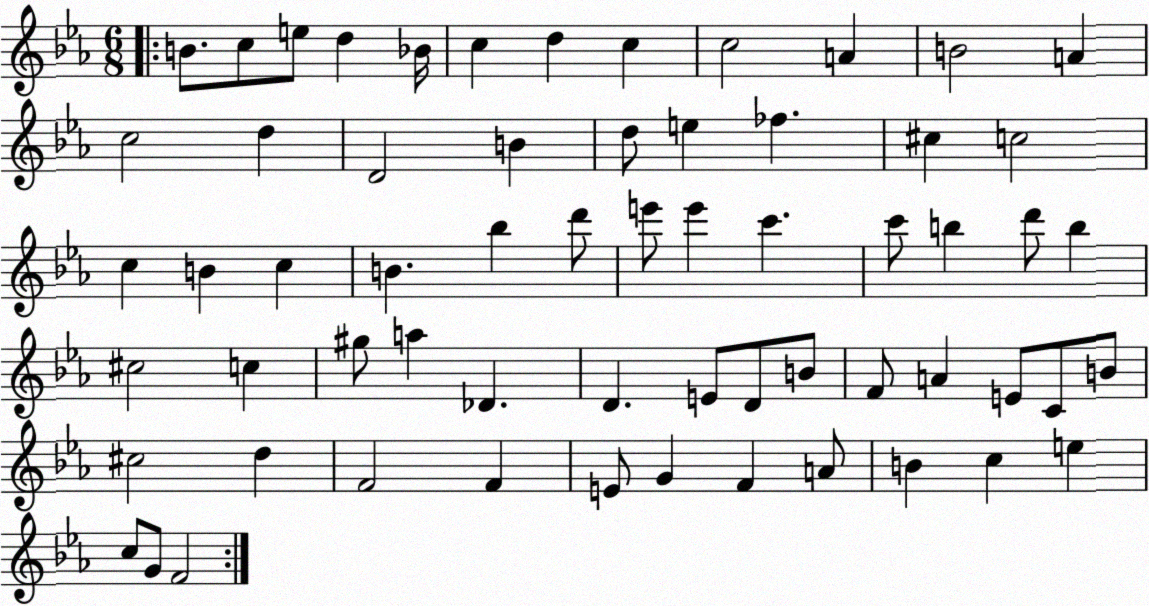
X:1
T:
M:6/8
L:1/8
K:Eb
|: =B3/2 c =e d2 _B/2 | c2 d2 c2 | c4 =A2 | =B4 =A2 |
c4 d2 | D4 =B2 | d =e2 _f3 | ^c2 =c4 |
c2 =B2 c2 | =B3 _b2 d' | =e' =e'2 c'3 | c' =b2 d' =b2 |
^c4 =c2 | ^g =a2 _D3 | D3 =E D =B | F =A2 =E C =B |
^c4 d2 | F4 F2 | =E G2 F2 =A | =B2 c2 =e2 |
c G F4 :|